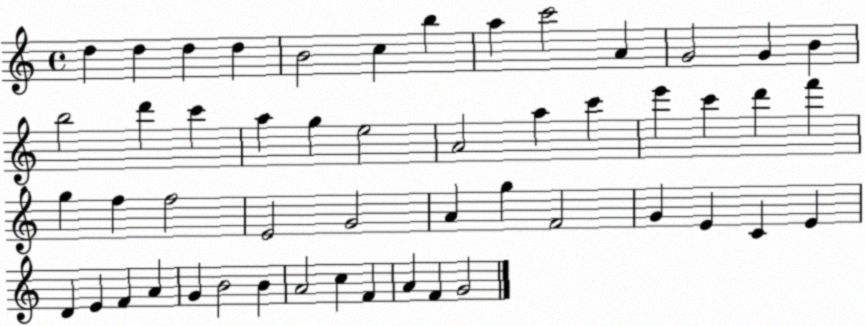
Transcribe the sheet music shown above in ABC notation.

X:1
T:
M:C
L:1/8
K:C
d2 d2 d2 d2 | B4 c2 b2 | a2 c'4 A2 | G4 G2 B2 |
b4 d'2 c'2 | a2 g2 e4 | A4 a2 c'2 | e'2 c'2 d'2 f'2 |
g2 f2 f4 | E4 G4 | A2 g2 F4 | G2 E2 C2 E2 |
D2 E2 F2 A2 | G2 B4 B2 | A4 c2 F2 | A2 F2 G4 |]